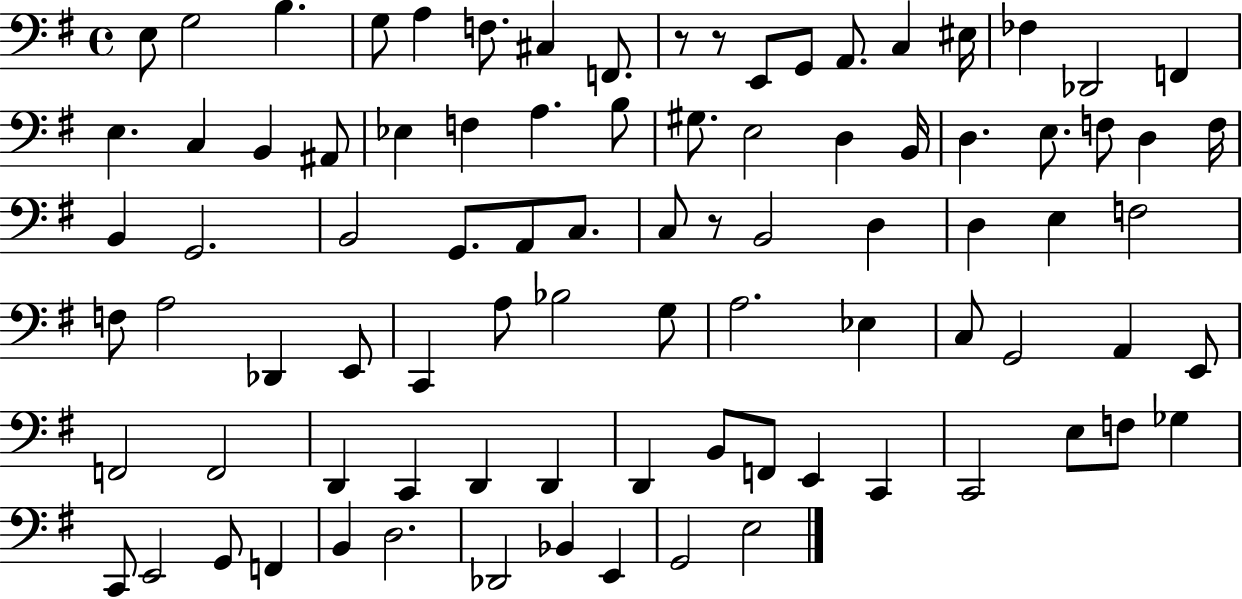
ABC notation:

X:1
T:
M:C
L:1/8
K:G clef=bass
E, G,4 B,3 | G, A,2 =F,3/2 ^C,2 =F,,3/2 | z z E,, G,, A,,3/2 C,2 ^E,/2 | _F,2 _D,,4 =F,,2 |
E,3 C,2 B,,2 ^A,, | _E,2 =F,2 A,3 B, | ^G,3/2 E,4 D,2 B,,/2 | D,3 E,3/2 =F, D,2 =F,/2 |
B,,2 G,,6 | B,,4 G,,3/2 A,, C,3/2 | C, z B,,4 D,2 | D,2 E,2 =F,4 |
=F, A,4 _D,,2 E,, | C,,2 A, _B,4 G, | A,6 _E,2 | C, G,,4 A,,2 E,, |
=F,,4 =F,,4 | D,,2 C,,2 D,,2 D,,2 | D,,2 B,, =F,, E,,2 C,,2 | C,,4 E, =F, _G,2 |
C,, E,,4 G,, =F,,2 | B,,2 D,6 | _D,,4 _B,,2 E,,2 | G,,4 E,4 |]